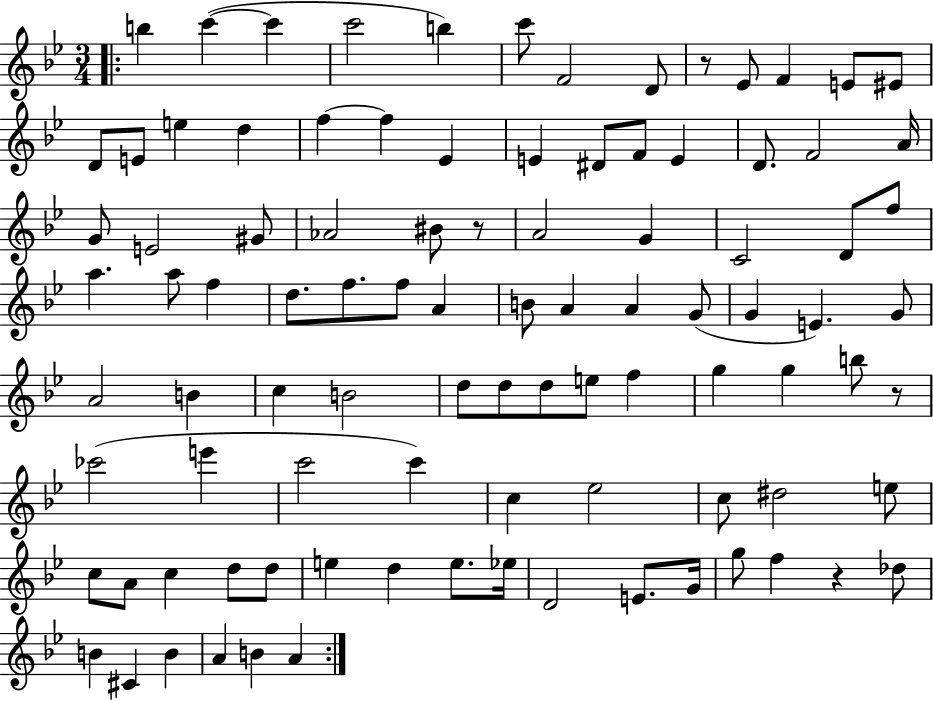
B5/q C6/q C6/q C6/h B5/q C6/e F4/h D4/e R/e Eb4/e F4/q E4/e E#4/e D4/e E4/e E5/q D5/q F5/q F5/q Eb4/q E4/q D#4/e F4/e E4/q D4/e. F4/h A4/s G4/e E4/h G#4/e Ab4/h B#4/e R/e A4/h G4/q C4/h D4/e F5/e A5/q. A5/e F5/q D5/e. F5/e. F5/e A4/q B4/e A4/q A4/q G4/e G4/q E4/q. G4/e A4/h B4/q C5/q B4/h D5/e D5/e D5/e E5/e F5/q G5/q G5/q B5/e R/e Cb6/h E6/q C6/h C6/q C5/q Eb5/h C5/e D#5/h E5/e C5/e A4/e C5/q D5/e D5/e E5/q D5/q E5/e. Eb5/s D4/h E4/e. G4/s G5/e F5/q R/q Db5/e B4/q C#4/q B4/q A4/q B4/q A4/q